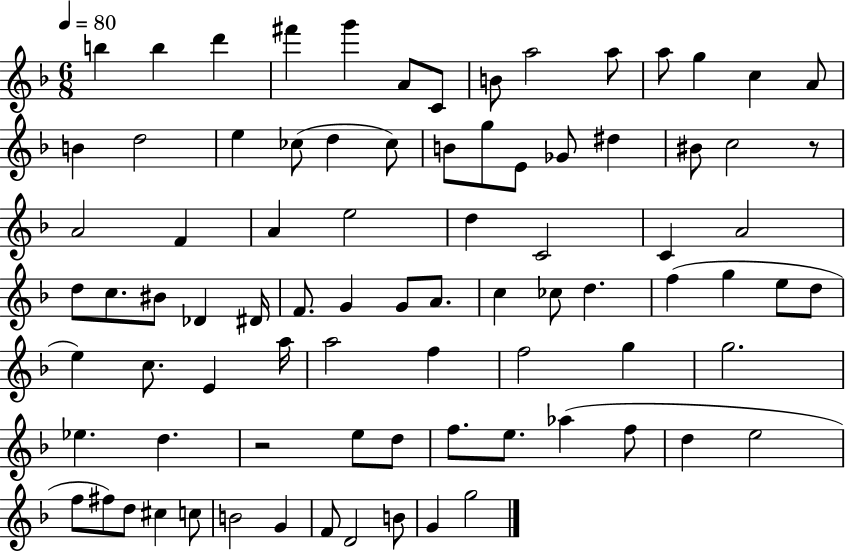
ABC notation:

X:1
T:
M:6/8
L:1/8
Q:1/4=80
K:F
=b2 =b2 d'2 | ^f'2 g'2 A C | =B a4 a | a g2 c2 A |
=B2 d4 | e2 (_c d2 _c) | =B g E _G ^d2 | ^B c4 z |
A4 F2 | A2 e4 | d2 C4 | C2 A4 |
d c3/2 ^B _D2 ^D/2 | F3/2 G2 G A3/2 | c2 _c d3 | (f2 g2 e d |
e2) c3/2 E2 a/2 | a4 f2 | f4 g2 | g6 |
_e3 d3 | z4 e d | f3/2 e3/2 (_a2 f | d2 e4 |
f ^f) d ^c2 =c | =B4 G2 | F D4 =B | G2 g4 |]